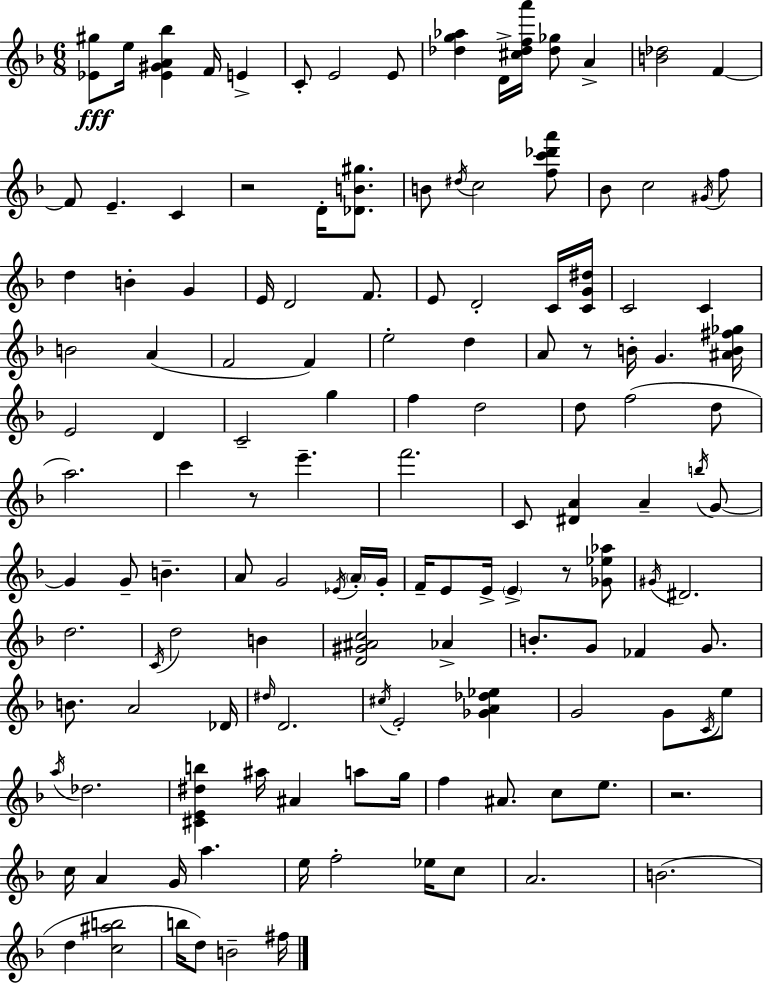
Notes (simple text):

[Eb4,G#5]/e E5/s [Eb4,G#4,A4,Bb5]/q F4/s E4/q C4/e E4/h E4/e [Db5,G5,Ab5]/q D4/s [C#5,Db5,F5,A6]/s [Db5,Gb5]/e A4/q [B4,Db5]/h F4/q F4/e E4/q. C4/q R/h D4/s [Db4,B4,G#5]/e. B4/e {D#5/s} C5/h [F5,C6,Db6,A6]/e Bb4/e C5/h {G#4/s} F5/e D5/q B4/q G4/q E4/s D4/h F4/e. E4/e D4/h C4/s [C4,G4,D#5]/s C4/h C4/q B4/h A4/q F4/h F4/q E5/h D5/q A4/e R/e B4/s G4/q. [A#4,B4,F#5,Gb5]/s E4/h D4/q C4/h G5/q F5/q D5/h D5/e F5/h D5/e A5/h. C6/q R/e E6/q. F6/h. C4/e [D#4,A4]/q A4/q {B5/s} G4/e G4/q G4/e B4/q. A4/e G4/h {Eb4/s} A4/s G4/s F4/s E4/e E4/s E4/q R/e [Gb4,Eb5,Ab5]/e {G#4/s} D#4/h. D5/h. {C4/s} D5/h B4/q [D4,G#4,A#4,C5]/h Ab4/q B4/e. G4/e Fb4/q G4/e. B4/e. A4/h Db4/s {D#5/s} D4/h. {C#5/s} E4/h [Gb4,A4,Db5,Eb5]/q G4/h G4/e {C4/s} E5/e {A5/s} Db5/h. [C#4,E4,D#5,B5]/q A#5/s A#4/q A5/e G5/s F5/q A#4/e. C5/e E5/e. R/h. C5/s A4/q G4/s A5/q. E5/s F5/h Eb5/s C5/e A4/h. B4/h. D5/q [C5,A#5,B5]/h B5/s D5/e B4/h F#5/s